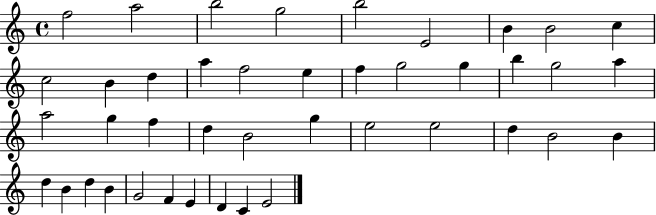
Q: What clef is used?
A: treble